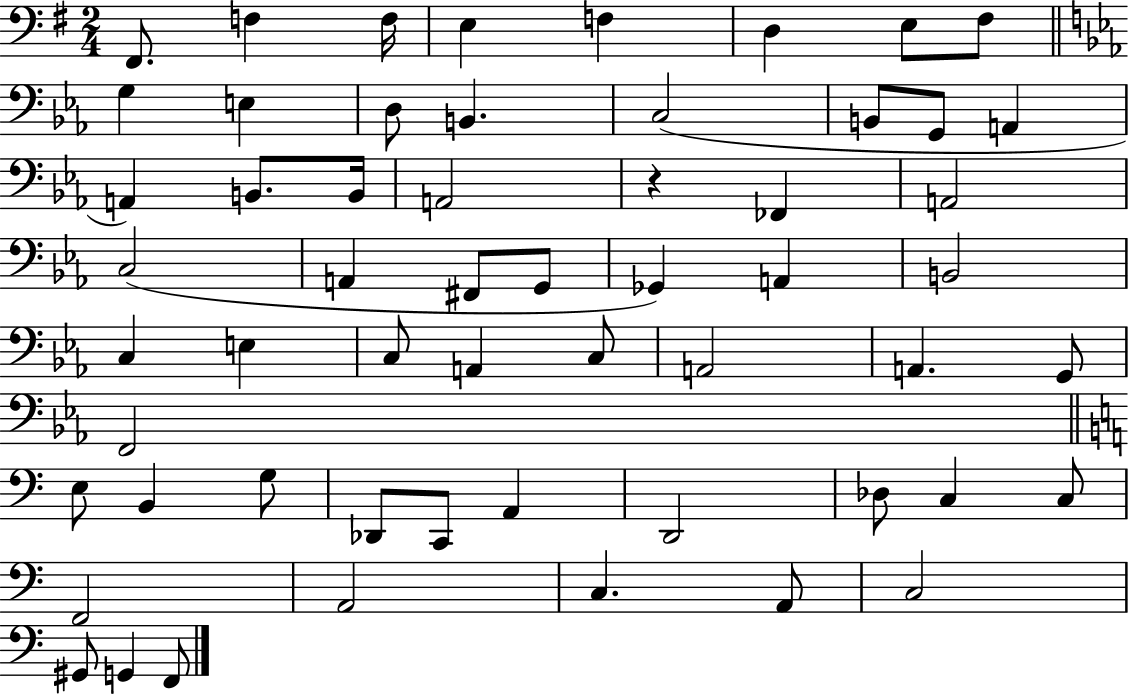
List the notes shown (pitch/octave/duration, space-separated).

F#2/e. F3/q F3/s E3/q F3/q D3/q E3/e F#3/e G3/q E3/q D3/e B2/q. C3/h B2/e G2/e A2/q A2/q B2/e. B2/s A2/h R/q Fb2/q A2/h C3/h A2/q F#2/e G2/e Gb2/q A2/q B2/h C3/q E3/q C3/e A2/q C3/e A2/h A2/q. G2/e F2/h E3/e B2/q G3/e Db2/e C2/e A2/q D2/h Db3/e C3/q C3/e F2/h A2/h C3/q. A2/e C3/h G#2/e G2/q F2/e